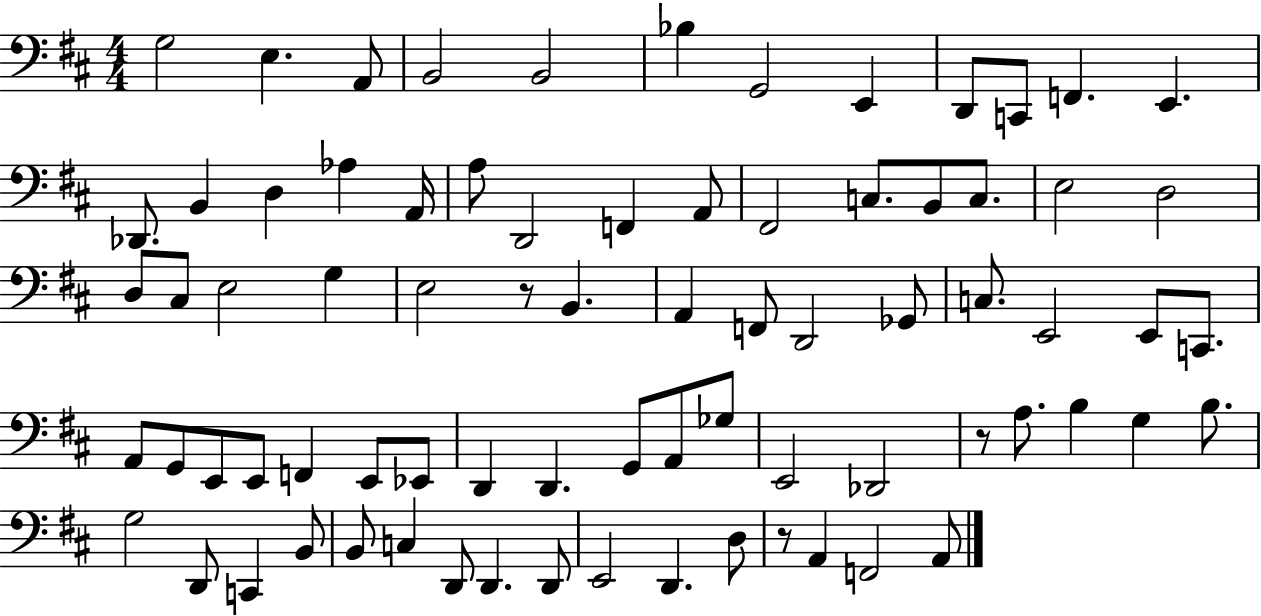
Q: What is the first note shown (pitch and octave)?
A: G3